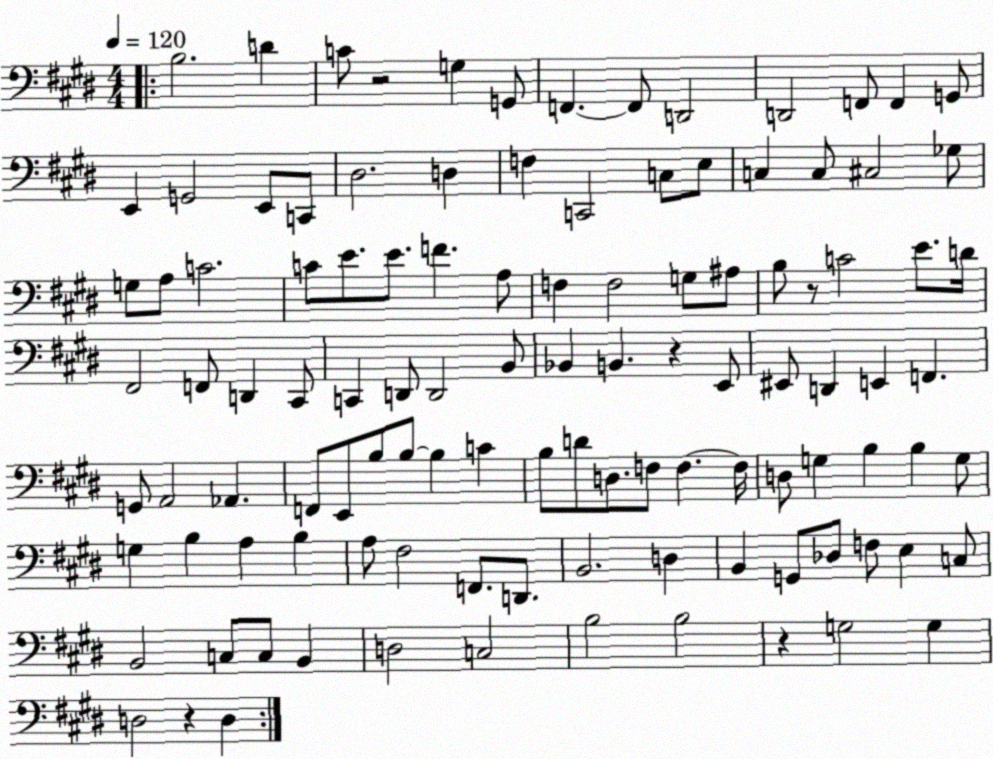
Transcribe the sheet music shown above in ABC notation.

X:1
T:
M:4/4
L:1/8
Q:1/4=120
K:E clef=bass
|: B,6 =D2 | =C z4 =G,2 =G,, | =F,,3- =F,, =D,,4 | =D,,4 =F,, =F,,2 =G,, |
E,,2 =G,,4 E,, =C,, | D,6 =D,2 | =F,2 =C,,4 =C, E, | =C,2 =C, ^C,4 _G, |
=G, A, =C6 | =C E3/2 E3/2 =F3 A, | =F,2 =F,4 =G, ^A, | B, z =C4 E3/2 =D/2 |
F,,4 =F,, =D,,2 C,, | =C,,2 =D,, =D,,4 B,, | _B,,2 =B,,3 z2 E,, | ^E,, =D,,2 =E,,2 =F,,3 |
=G,, A,,4 _A,,3 | =F,, E,, B, B,- B,2 =C2 | B, =D =D,3/2 =F, =F,3- =F,/2 | =D, =G,2 B,2 B,2 =G, |
=G,2 B,2 A,2 B,2 | A, F,4 =F,,3/2 =D,,3/2 | B,,6 =D,2 | B,,2 =G,, _D, =F, E,2 =C, |
B,,4 =C, =C, B,,2 | =D,4 =C,4 | B,4 B,4 | z2 =G,4 =G,2 |
=D,4 z2 =D,2 :|